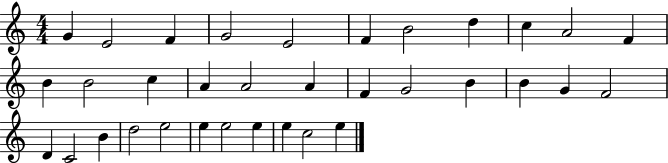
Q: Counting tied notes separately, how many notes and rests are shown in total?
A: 34